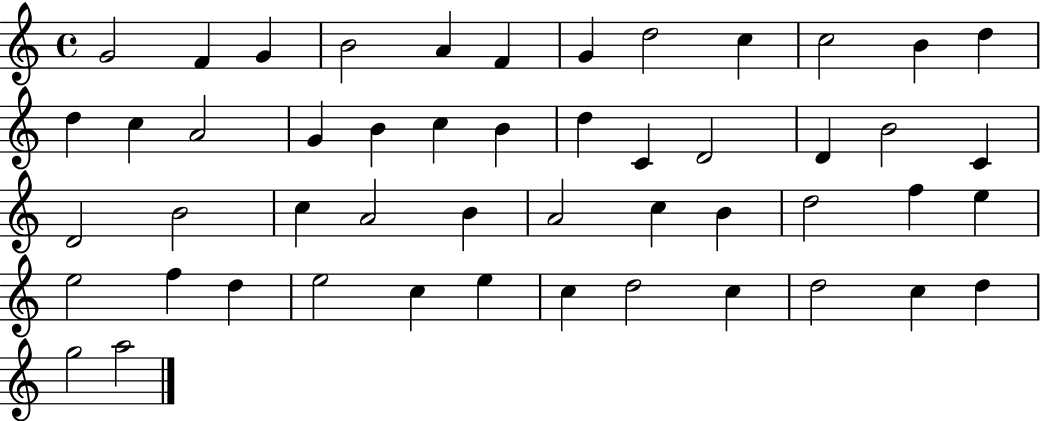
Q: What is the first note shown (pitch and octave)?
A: G4